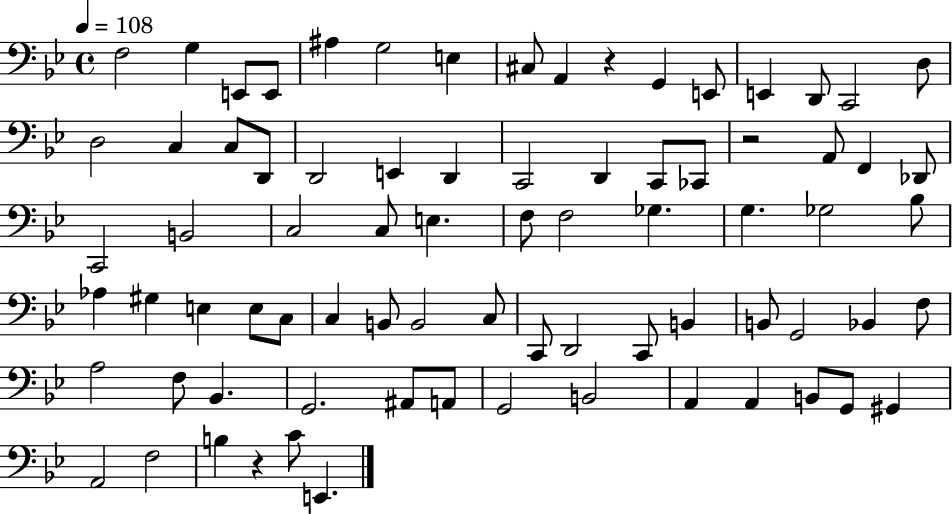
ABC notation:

X:1
T:
M:C
L:1/8
Q:1/4=108
K:Bb clef=bass
F,4 G,2 =E,, =E,, | ^A,2 G,4 =E,2 | ^C, A,,2 z2 G,,2 =E,, | =E,,2 D,, C,,4 D, |
D,4 C,2 C, D,, | D,,4 =E,,2 D,,2 | C,,4 D,,2 C,, _C,, | z4 A,, F,,2 _D,, |
C,,4 =B,,4 | C,4 C, =E,3 | F, F,4 _G,3 | G,3 _G,4 B, |
_A,2 ^G,2 =E,2 =E, C, | C,2 =B,, =B,,4 C, | C,, D,,4 C,, =B,,2 | =B,, G,,4 _B,,2 F, |
A,4 F, B,,3 | G,,6 ^A,, =A,, | G,,4 =B,,4 | A,,2 A,,2 =B,, G,, ^G,,2 |
A,,4 F,4 | =B,2 z2 C =E,,3 |]